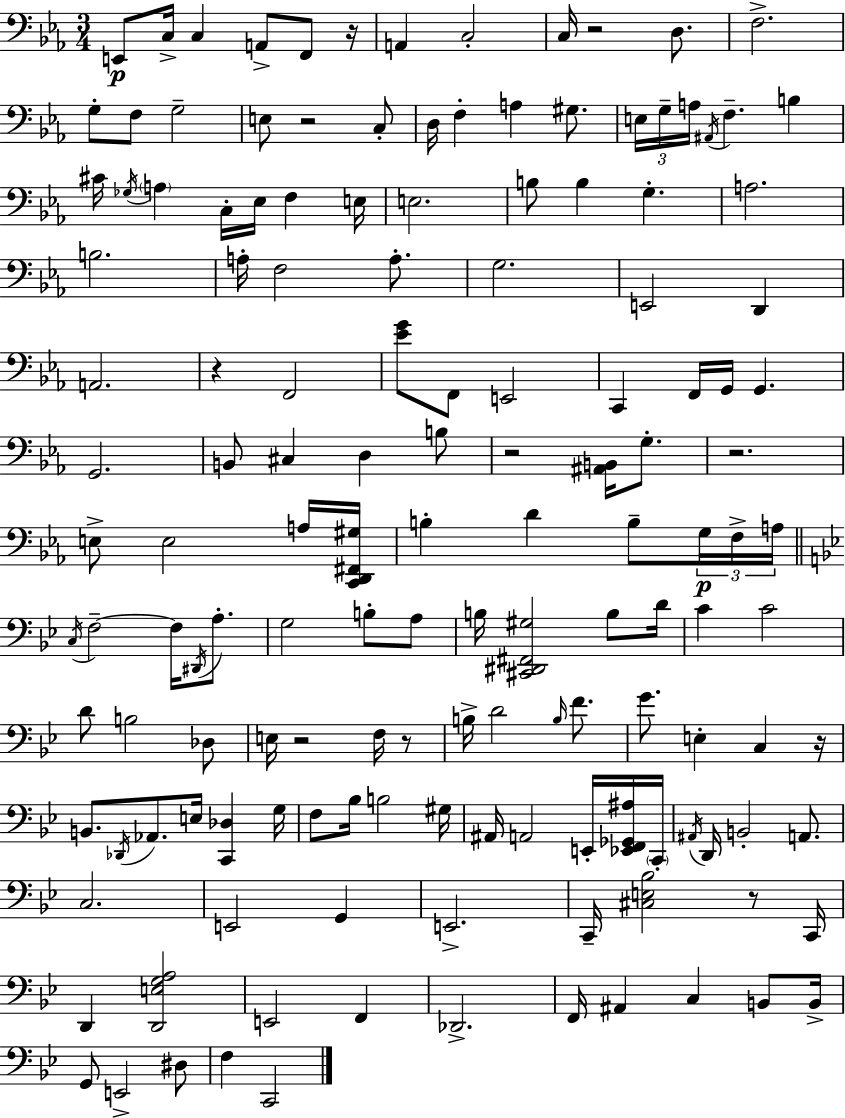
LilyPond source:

{
  \clef bass
  \numericTimeSignature
  \time 3/4
  \key c \minor
  e,8\p c16-> c4 a,8-> f,8 r16 | a,4 c2-. | c16 r2 d8. | f2.-> | \break g8-. f8 g2-- | e8 r2 c8-. | d16 f4-. a4 gis8. | \tuplet 3/2 { e16 g16-- a16 } \acciaccatura { ais,16 } f4.-- b4 | \break cis'16 \acciaccatura { ges16 } \parenthesize a4 c16-. ees16 f4 e16 | e2. | b8 b4 g4.-. | a2. | \break b2. | a16-. f2 a8.-. | g2. | e,2 d,4 | \break a,2. | r4 f,2 | <ees' g'>8 f,8 e,2 | c,4 f,16 g,16 g,4. | \break g,2. | b,8 cis4 d4 b8 | r2 <ais, b,>16 g8.-. | r2. | \break e8-> e2 a16 <c, d, fis, gis>16 | b4-. d'4 b8-- \tuplet 3/2 { g16\p f16-> a16 } | \bar "||" \break \key g \minor \acciaccatura { c16 } f2--~ f16 \acciaccatura { dis,16 } a8.-. | g2 b8-. a8 | b16 <cis, dis, fis, gis>2 b8 d'16 | c'4 c'2 | \break d'8 b2 des8 | e16 r2 f16 r8 | b16-> d'2 \grace { b16 } f'8. | g'8. e4-. c4 r16 | \break b,8. \acciaccatura { des,16 } aes,8. e16 <c, des>4 g16 | f8 bes16 b2 gis16 | ais,16 a,2 e,16-. <ees, f, ges, ais>16 \parenthesize c,16-. | \acciaccatura { ais,16 } d,16 b,2-. a,8. | \break c2. | e,2 g,4 | e,2.-> | c,16-- <cis e bes>2 r8 c,16 | \break d,4 <d, e g a>2 | e,2 f,4 | des,2.-> | f,16 ais,4 c4 b,8 b,16-> | \break g,8 e,2-> dis8 | f4 c,2 | \bar "|."
}